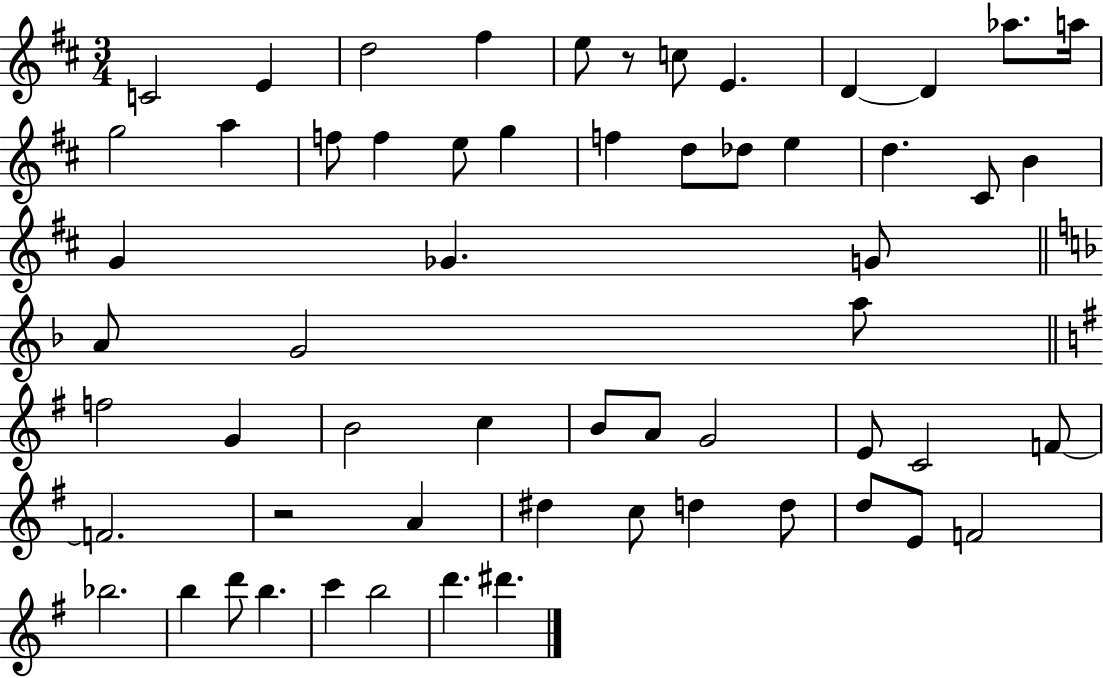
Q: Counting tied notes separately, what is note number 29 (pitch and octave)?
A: G4